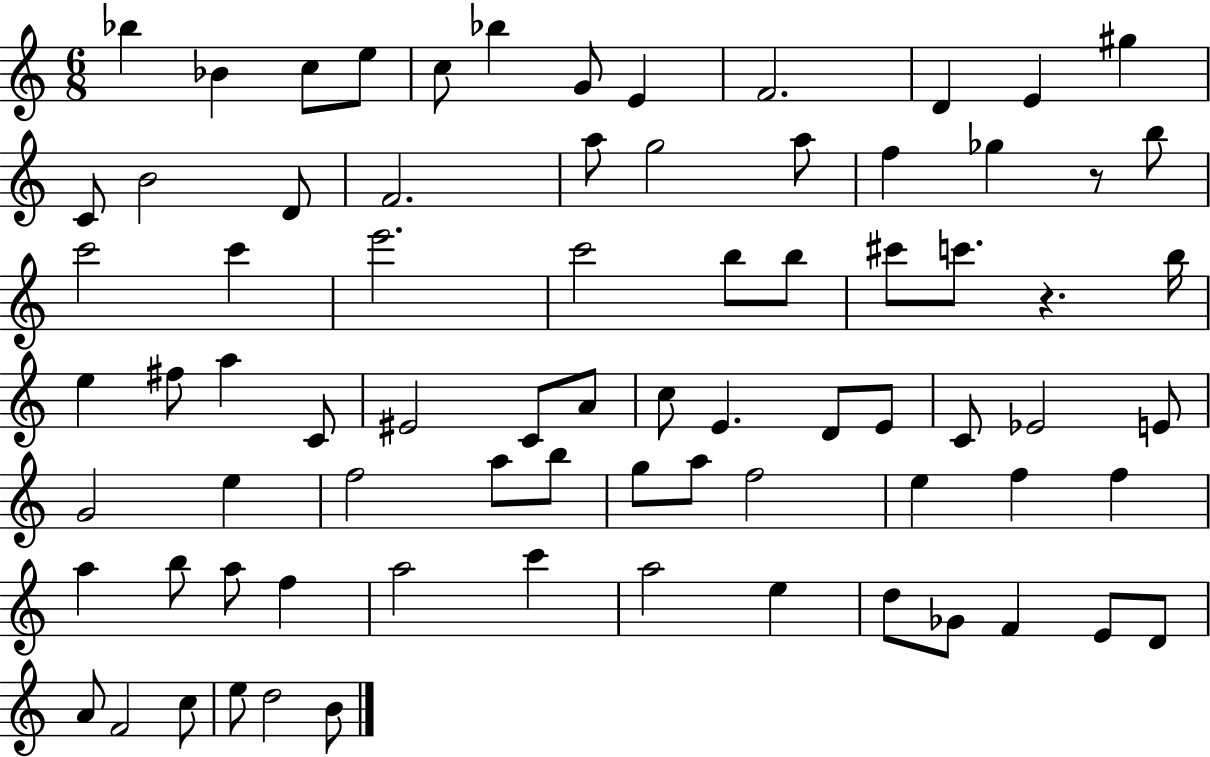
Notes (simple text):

Bb5/q Bb4/q C5/e E5/e C5/e Bb5/q G4/e E4/q F4/h. D4/q E4/q G#5/q C4/e B4/h D4/e F4/h. A5/e G5/h A5/e F5/q Gb5/q R/e B5/e C6/h C6/q E6/h. C6/h B5/e B5/e C#6/e C6/e. R/q. B5/s E5/q F#5/e A5/q C4/e E#4/h C4/e A4/e C5/e E4/q. D4/e E4/e C4/e Eb4/h E4/e G4/h E5/q F5/h A5/e B5/e G5/e A5/e F5/h E5/q F5/q F5/q A5/q B5/e A5/e F5/q A5/h C6/q A5/h E5/q D5/e Gb4/e F4/q E4/e D4/e A4/e F4/h C5/e E5/e D5/h B4/e